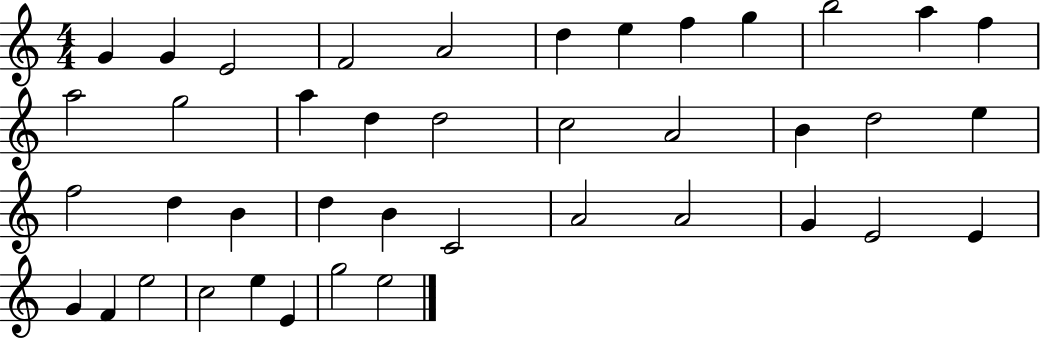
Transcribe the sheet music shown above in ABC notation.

X:1
T:
M:4/4
L:1/8
K:C
G2 G2 E4 | F4 A4 | d2 e2 f2 g2 | b4 a2 f2 |
a4 g4 | a2 d2 d4 | c4 A4 | B2 d4 e2 |
f4 d2 B2 | d2 B2 C4 | A4 A4 | G2 E4 E2 |
G2 F2 e4 | c4 e2 E2 | g4 e4 |]